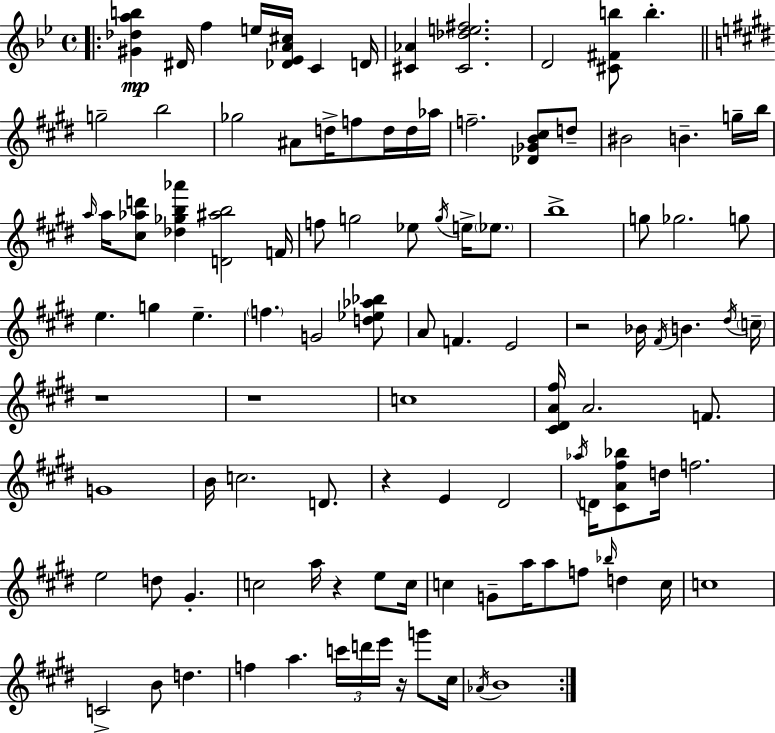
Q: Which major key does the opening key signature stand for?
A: Bb major